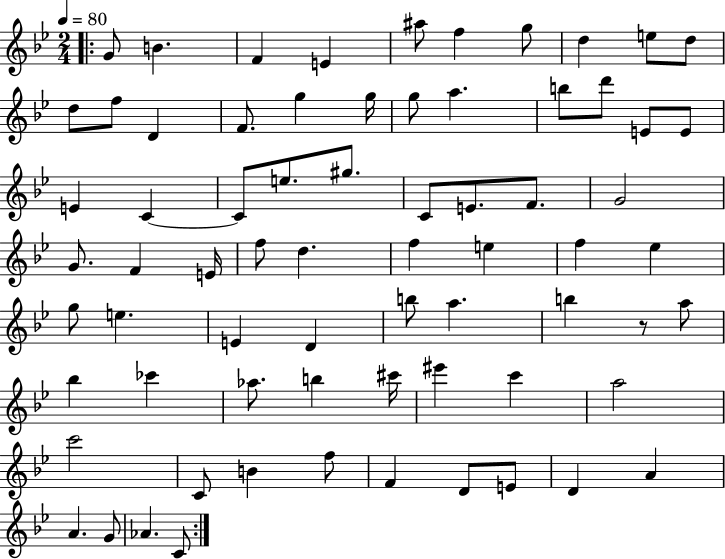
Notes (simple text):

G4/e B4/q. F4/q E4/q A#5/e F5/q G5/e D5/q E5/e D5/e D5/e F5/e D4/q F4/e. G5/q G5/s G5/e A5/q. B5/e D6/e E4/e E4/e E4/q C4/q C4/e E5/e. G#5/e. C4/e E4/e. F4/e. G4/h G4/e. F4/q E4/s F5/e D5/q. F5/q E5/q F5/q Eb5/q G5/e E5/q. E4/q D4/q B5/e A5/q. B5/q R/e A5/e Bb5/q Cb6/q Ab5/e. B5/q C#6/s E#6/q C6/q A5/h C6/h C4/e B4/q F5/e F4/q D4/e E4/e D4/q A4/q A4/q. G4/e Ab4/q. C4/e